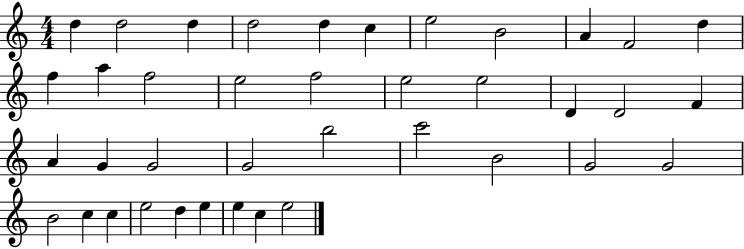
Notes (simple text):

D5/q D5/h D5/q D5/h D5/q C5/q E5/h B4/h A4/q F4/h D5/q F5/q A5/q F5/h E5/h F5/h E5/h E5/h D4/q D4/h F4/q A4/q G4/q G4/h G4/h B5/h C6/h B4/h G4/h G4/h B4/h C5/q C5/q E5/h D5/q E5/q E5/q C5/q E5/h